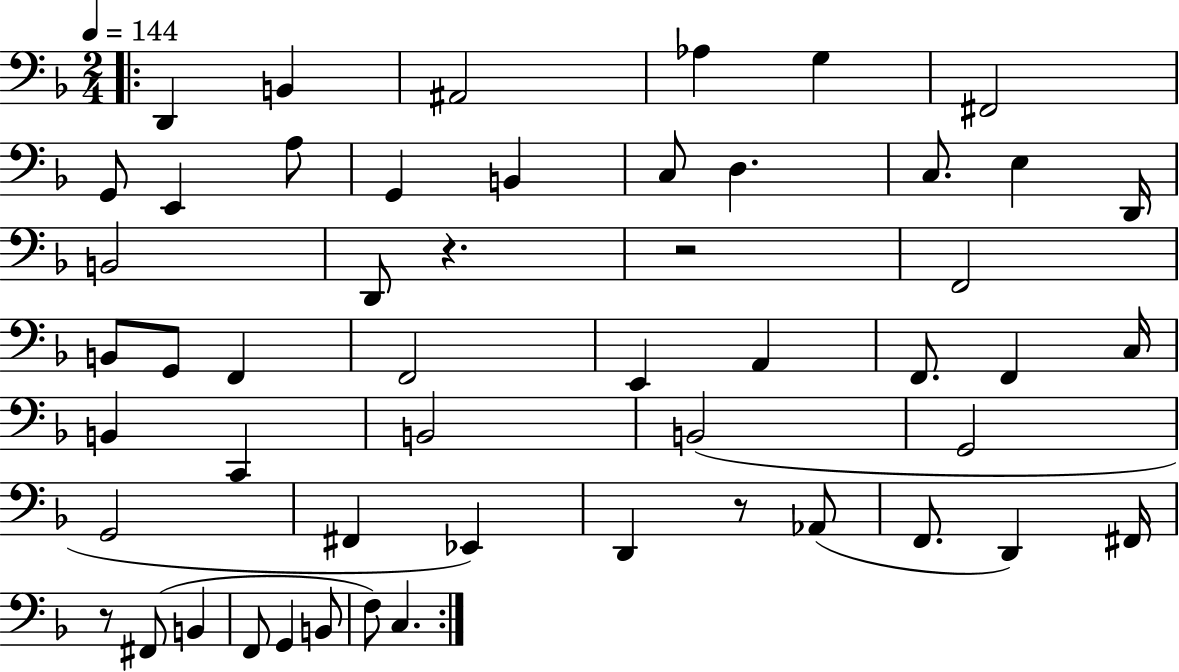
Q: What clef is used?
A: bass